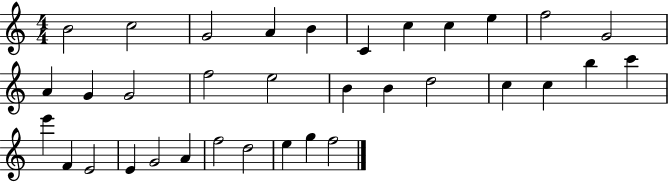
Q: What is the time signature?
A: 4/4